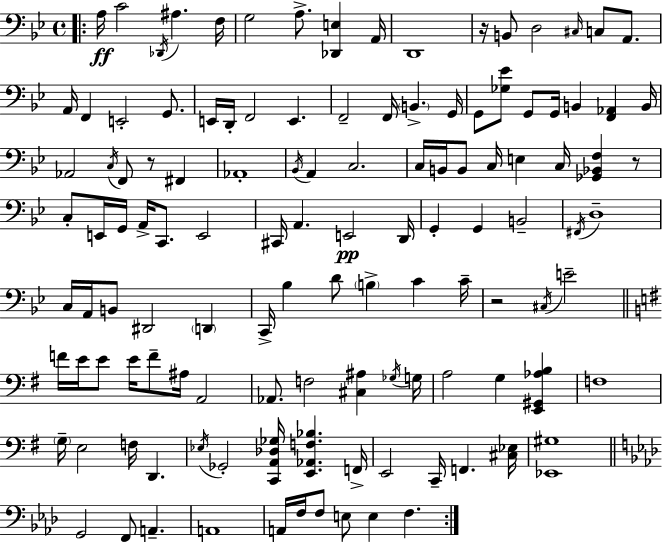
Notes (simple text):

A3/s C4/h {Db2/s} A#3/q. F3/s G3/h A3/e. [Db2,E3]/q A2/s D2/w R/s B2/e D3/h {C#3/s} C3/e A2/e. A2/s F2/q E2/h G2/e. E2/s D2/s F2/h E2/q. F2/h F2/s B2/q. G2/s G2/e [Gb3,Eb4]/e G2/e G2/s B2/q [F2,Ab2]/q B2/s Ab2/h {C3/s} F2/e R/e F#2/q Ab2/w {Bb2/s} A2/q C3/h. C3/s B2/s B2/e C3/s E3/q C3/s [Gb2,Bb2,F3]/q R/e C3/e E2/s G2/s A2/s C2/e. E2/h C#2/s A2/q. E2/h D2/s G2/q G2/q B2/h {F#2/s} D3/w C3/s A2/s B2/e D#2/h D2/q C2/s Bb3/q D4/e B3/q C4/q C4/s R/h {C#3/s} E4/h F4/s E4/s E4/e E4/s F4/e A#3/s A2/h Ab2/e. F3/h [C#3,A#3]/q {Gb3/s} G3/s A3/h G3/q [E2,G#2,Ab3,B3]/q F3/w G3/s E3/h F3/s D2/q. {Eb3/s} Gb2/h [C2,A2,Db3,Gb3]/s [E2,Ab2,F3,Bb3]/q. F2/s E2/h C2/s F2/q. [C#3,Eb3]/s [Eb2,G#3]/w G2/h F2/e A2/q. A2/w A2/s F3/s F3/e E3/e E3/q F3/q.